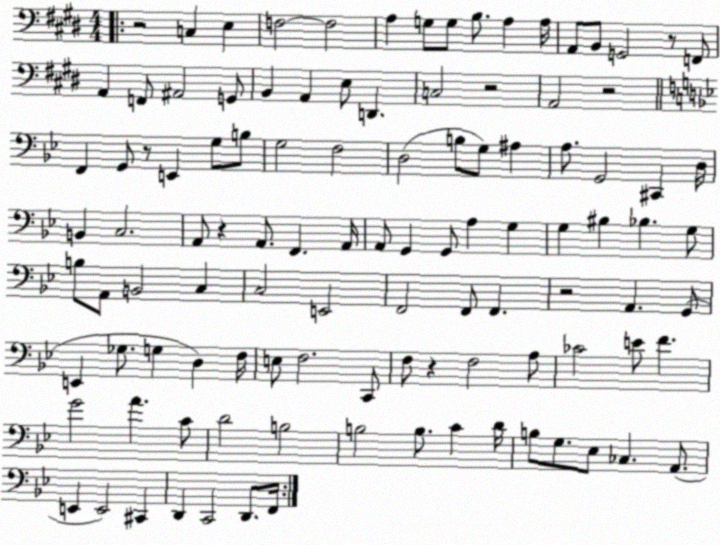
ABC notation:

X:1
T:
M:4/4
L:1/8
K:E clef=bass
|: z4 =C,2 E,2 | =F,4- =F,4 | A,2 =G, =G, B,3/2 A,2 A,/2 | A,, B,, =G,,4 z =F,, |
A,,2 =F,, ^A,,4 =G,, | B,,2 A,,2 E, =D,,3 | =C,4 z4 | A,,4 z4 ||
K:Bb clef=bass
F,,2 G,, z =E,,2 G, =B, | G,4 F,4 | (D,4 =B, G,) ^A,2 | A,3/2 G,,4 ^C,,2 D,/2 |
=B,,2 C,6 | A,, z2 A,,3/2 F,,3 A,,/2 | A,, G,,2 G,, A,2 G,2 | G,2 ^B,2 _B,3 G, |
=B, A,, =B,,4 C,2 | C,4 =E,,4 | F,,4 F,, F,,3 | z4 A,,3 (G,, |
=E,,2 _G,3/2 =G,2 D,2) F,/2 | =E, F,6 C,, | F, z2 F,4 A, | _C4 =E F3 |
G4 A3 C | D4 =B,4 | =B,4 =B,3/2 C2 D/2 | =B, G,3/2 E, _C,3 (A,,3/2 |
=E,,2 =E,,4) ^C,,2 | D,,2 C,,4 D,,3/2 F,,/2 :|